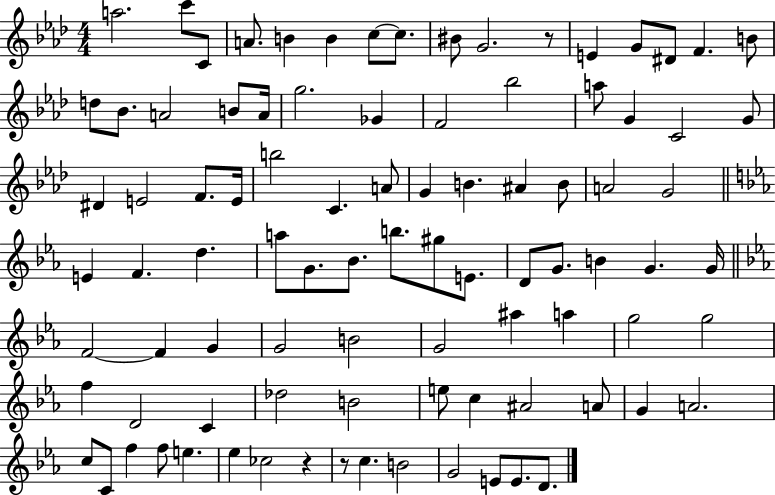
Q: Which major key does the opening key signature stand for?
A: Ab major